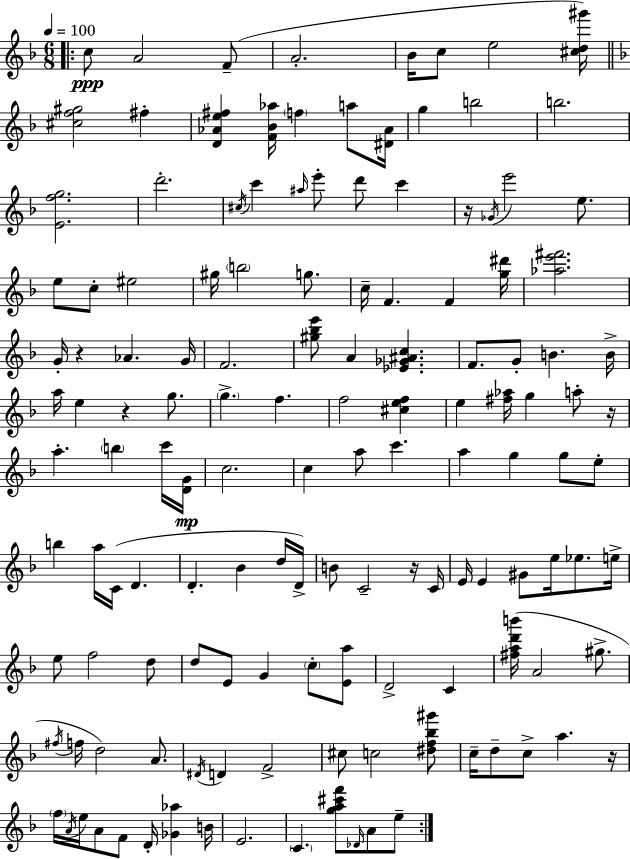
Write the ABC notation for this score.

X:1
T:
M:6/8
L:1/8
Q:1/4=100
K:F
|: !ppp!c A4 (!tenuto!F | .A6 | B/2 c e4 [^cd^g']/2) ||
K:Dm
[^cf^g]4 .^f2 | [D_Ae^f]2 [=FB_a]/2 =f2 =a [^D_A]/2 | g2 =b4 | =b6 |
[Efg]6 | .d'6 | {/^c/2} =c'2 {^a/2} .e' d' =c'2 | z/2 {/_G/2} e'4 e3/2 |
e .c ^e4 | ^g/2 =b4 =g3/2 | !tenuto!c/2 F3 F2 [g^d']/2 | [_ae'^f']6 |
.G/2 z2 _A3 G/2 | F6 | [^gbe'] A2 [_E_G^Ac]3 | F3/2 .G =B3 !accent!=B/2 |
a/2 e2 z2 g3/2 | !accent!g3 f3 | f4 [^cef]2 | e2 [^f_a]/2 g2 .=a z/2 |
.a3 =b2 c'/2 !mp![DG]/2 | c6 | c2 a c'3 | a2 g2 g .e |
=b2 a/2 (C/2 D3 | .D3 B2 d/2 !accent!D/2) | =B !tenuto!C4 z/2 C/2 | E/2 E2 ^G e/2 _e3/2 !accent!=e/2 |
e f4 d | d E G2 .c [Ea] | !accent!D4 C2 | ([^fad'=b']/2 A4 !accent!^g3/2 |
{/^f/2} =f/2 d4) A3/2 | {/^D/2} =D2 !accent!F4 | ^c =c4 [^dfb^g'] | !tenuto!c/2 !tenuto!d !accent!c a3 z/2 |
f/2 {/A/2} e/2 A F .D/2 [_G_a]2 =B/2 | E6 | C3 [ga^c'f'] {_D/2} A !tenuto!e :|